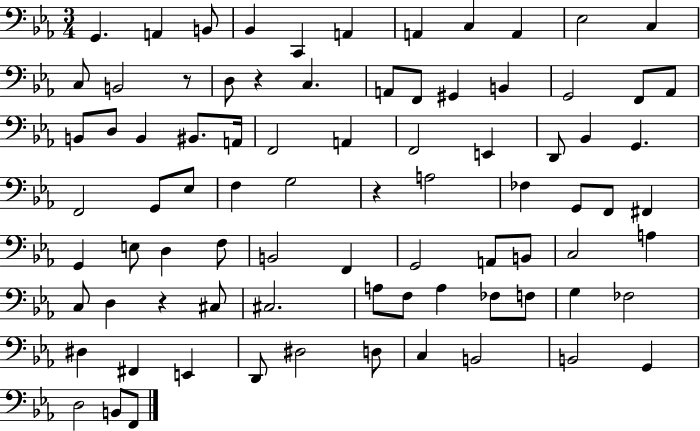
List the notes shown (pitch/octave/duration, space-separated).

G2/q. A2/q B2/e Bb2/q C2/q A2/q A2/q C3/q A2/q Eb3/h C3/q C3/e B2/h R/e D3/e R/q C3/q. A2/e F2/e G#2/q B2/q G2/h F2/e Ab2/e B2/e D3/e B2/q B#2/e. A2/s F2/h A2/q F2/h E2/q D2/e Bb2/q G2/q. F2/h G2/e Eb3/e F3/q G3/h R/q A3/h Fb3/q G2/e F2/e F#2/q G2/q E3/e D3/q F3/e B2/h F2/q G2/h A2/e B2/e C3/h A3/q C3/e D3/q R/q C#3/e C#3/h. A3/e F3/e A3/q Fb3/e F3/e G3/q Fb3/h D#3/q F#2/q E2/q D2/e D#3/h D3/e C3/q B2/h B2/h G2/q D3/h B2/e F2/e